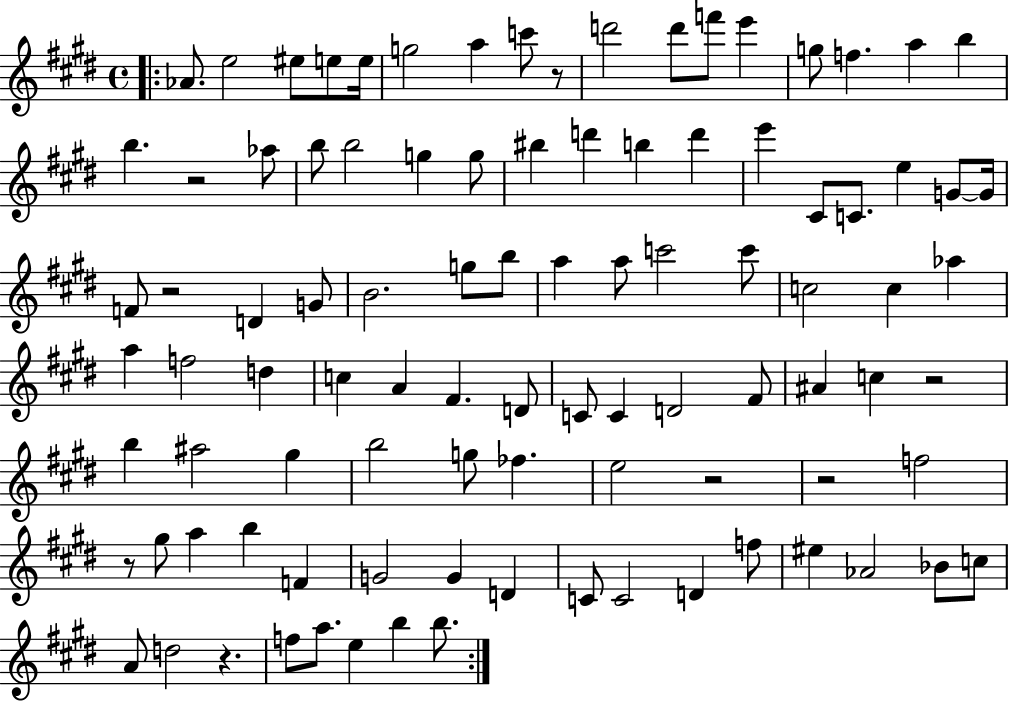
Ab4/e. E5/h E#5/e E5/e E5/s G5/h A5/q C6/e R/e D6/h D6/e F6/e E6/q G5/e F5/q. A5/q B5/q B5/q. R/h Ab5/e B5/e B5/h G5/q G5/e B#5/q D6/q B5/q D6/q E6/q C#4/e C4/e. E5/q G4/e G4/s F4/e R/h D4/q G4/e B4/h. G5/e B5/e A5/q A5/e C6/h C6/e C5/h C5/q Ab5/q A5/q F5/h D5/q C5/q A4/q F#4/q. D4/e C4/e C4/q D4/h F#4/e A#4/q C5/q R/h B5/q A#5/h G#5/q B5/h G5/e Fb5/q. E5/h R/h R/h F5/h R/e G#5/e A5/q B5/q F4/q G4/h G4/q D4/q C4/e C4/h D4/q F5/e E#5/q Ab4/h Bb4/e C5/e A4/e D5/h R/q. F5/e A5/e. E5/q B5/q B5/e.